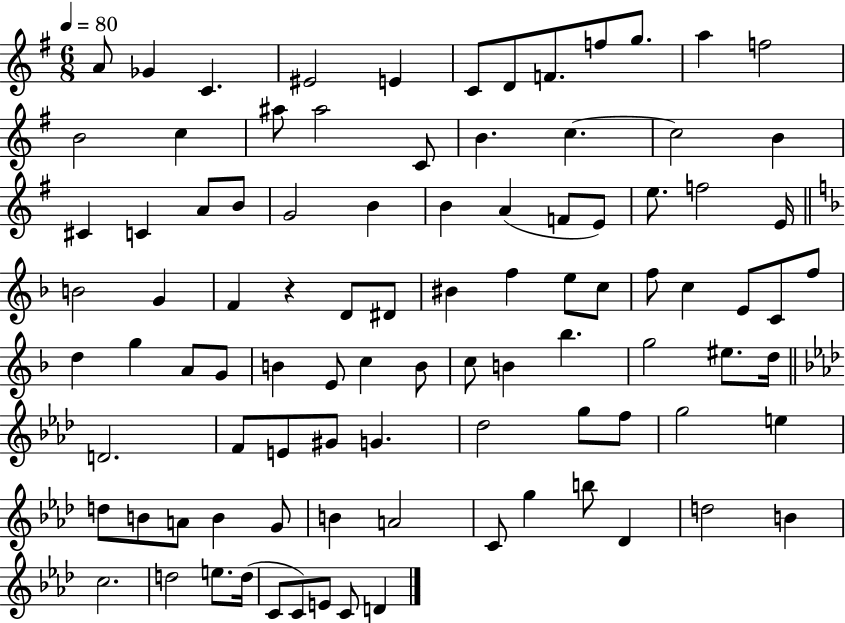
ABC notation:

X:1
T:
M:6/8
L:1/8
Q:1/4=80
K:G
A _G2 C3 | ^E4 =E2 | C D =F3/2 =f g3/2 | a2 =f4 |
B4 c2 | ^a ^a4 C | B3 c3- | c4 B2 |
^C2 =C2 A B | G4 B2 | B2 (A2 =F E) | e3/2 =f4 E/2 ||
K:F
=B4 G2 | F2 z2 D ^D | ^B2 f2 e c | f c2 E C f |
d2 g2 A G | =B2 E c2 =B | c =B2 _b3 | g4 ^e3/2 d/2 ||
K:Ab
=D6 | F =E ^G =G3 | d4 g f | g4 =e2 |
=d =B =A =B2 G | =B2 =A4 | C g2 =b D2 | =d4 =B2 |
c6 | =d4 =e3/2 (=d/2 | C C) =E C =D2 |]